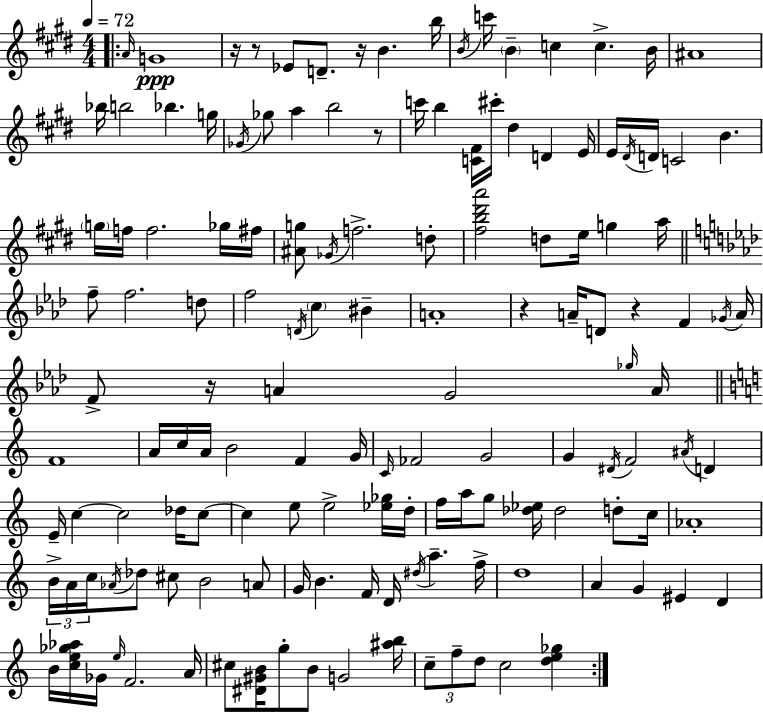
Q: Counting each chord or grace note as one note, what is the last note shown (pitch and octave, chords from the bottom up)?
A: [D5,E5,Gb5]